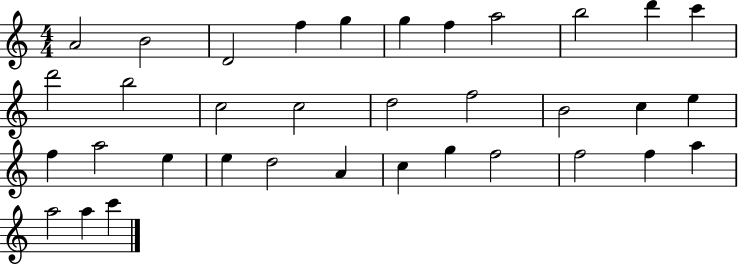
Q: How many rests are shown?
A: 0